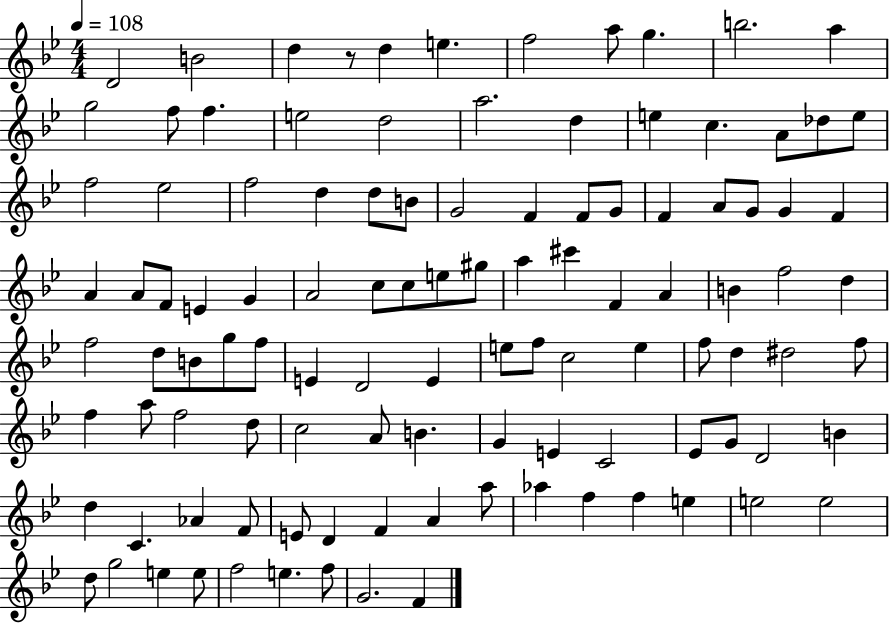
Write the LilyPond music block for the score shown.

{
  \clef treble
  \numericTimeSignature
  \time 4/4
  \key bes \major
  \tempo 4 = 108
  d'2 b'2 | d''4 r8 d''4 e''4. | f''2 a''8 g''4. | b''2. a''4 | \break g''2 f''8 f''4. | e''2 d''2 | a''2. d''4 | e''4 c''4. a'8 des''8 e''8 | \break f''2 ees''2 | f''2 d''4 d''8 b'8 | g'2 f'4 f'8 g'8 | f'4 a'8 g'8 g'4 f'4 | \break a'4 a'8 f'8 e'4 g'4 | a'2 c''8 c''8 e''8 gis''8 | a''4 cis'''4 f'4 a'4 | b'4 f''2 d''4 | \break f''2 d''8 b'8 g''8 f''8 | e'4 d'2 e'4 | e''8 f''8 c''2 e''4 | f''8 d''4 dis''2 f''8 | \break f''4 a''8 f''2 d''8 | c''2 a'8 b'4. | g'4 e'4 c'2 | ees'8 g'8 d'2 b'4 | \break d''4 c'4. aes'4 f'8 | e'8 d'4 f'4 a'4 a''8 | aes''4 f''4 f''4 e''4 | e''2 e''2 | \break d''8 g''2 e''4 e''8 | f''2 e''4. f''8 | g'2. f'4 | \bar "|."
}